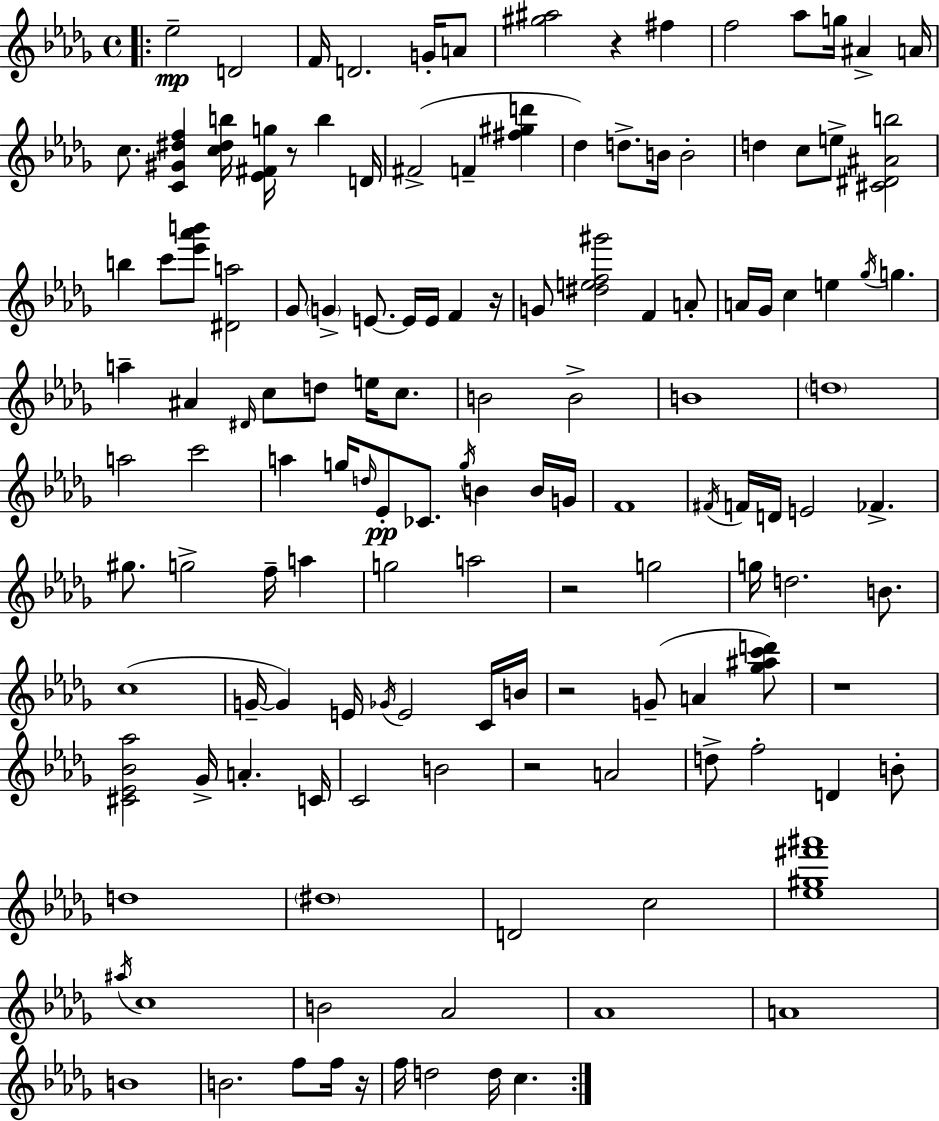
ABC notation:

X:1
T:
M:C
L:1/8
K:Bbm
|: !mp!!tenuto!e4 =D4 | F/2 =D6 .=G/2 =A | [^g^a]4 z2 ^f2 | f4 a =g/2 !accent!^A2 =A/2 |
c3/2 [C^G^df]2 [c^d=b]/2 [E^F=g]/2 z =b2 =D/2 | (!accent!^F4 !tenuto!=F2 [^f^g=d']2 | d2) !accent!=d3/2 =B/2 .=B4 | =d2 c !accent!=e [^C^D^A=b]4 |
=b2 c' [e'a'=b'] [^D=a]4 | G !accent!=G2 =E3/2- =E/2 =E/2 F2 z/2 | =G [^d=ef^g']4 F2 .=A | =A/2 G/2 c2 =e2 {/g/2} =g3 |
!tenuto!=a2 ^A2 {^D/2} c =d =e/2 c3/2 | =B4 !accent!=B4 | =B8 | =d8 |
=a4 c'4 | =a2 =g/2 {=d/2} !pp!.E _C3/2 {/=g/2} =B2 =B/2 =G/2 | F8 | {/^F/2} =F/2 =D/2 =E4 !accent!_F3 |
^g3/2 !accent!=g4 !tenuto!f/2 =a2 | =g4 =a4 | z4 =g4 | =g/2 =d6 =B3/2 |
(c8 | !tenuto!=G/2- =G2) =E/2 {/_G/2} =E4 C/2 =B/2 | z4 (!tenuto!=G =A2 [_g^ac'=d']) | z8 |
[^CEBa]4 !accent!G/2 .=A3 =C/2 | C4 =B4 | z4 =A4 | !accent!=d .f4 =D2 .=B |
=d8 | ^d8 | =D4 c4 | [e^g^f'^a']8 |
{/^a/2} c8 | =B4 A4 | A8 | =A8 |
=B8 | =B6 f f/2 z/2 | f/2 =d4 =d/2 c3 :|